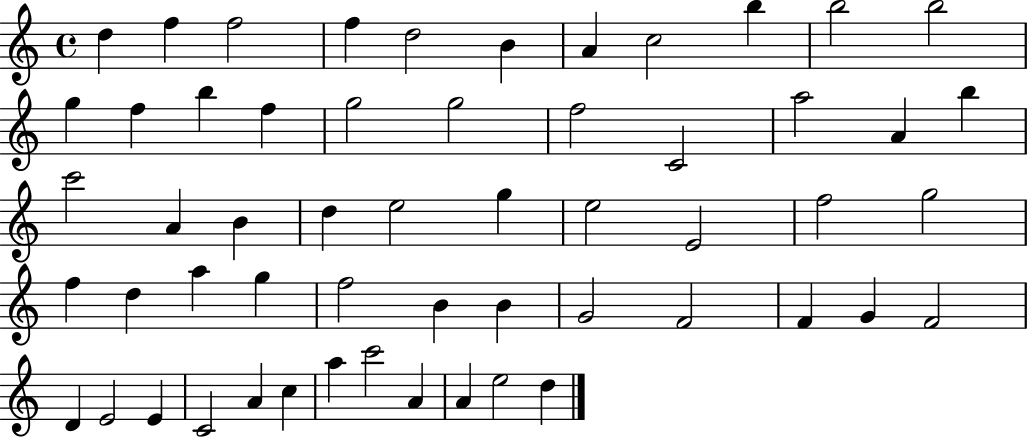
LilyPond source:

{
  \clef treble
  \time 4/4
  \defaultTimeSignature
  \key c \major
  d''4 f''4 f''2 | f''4 d''2 b'4 | a'4 c''2 b''4 | b''2 b''2 | \break g''4 f''4 b''4 f''4 | g''2 g''2 | f''2 c'2 | a''2 a'4 b''4 | \break c'''2 a'4 b'4 | d''4 e''2 g''4 | e''2 e'2 | f''2 g''2 | \break f''4 d''4 a''4 g''4 | f''2 b'4 b'4 | g'2 f'2 | f'4 g'4 f'2 | \break d'4 e'2 e'4 | c'2 a'4 c''4 | a''4 c'''2 a'4 | a'4 e''2 d''4 | \break \bar "|."
}